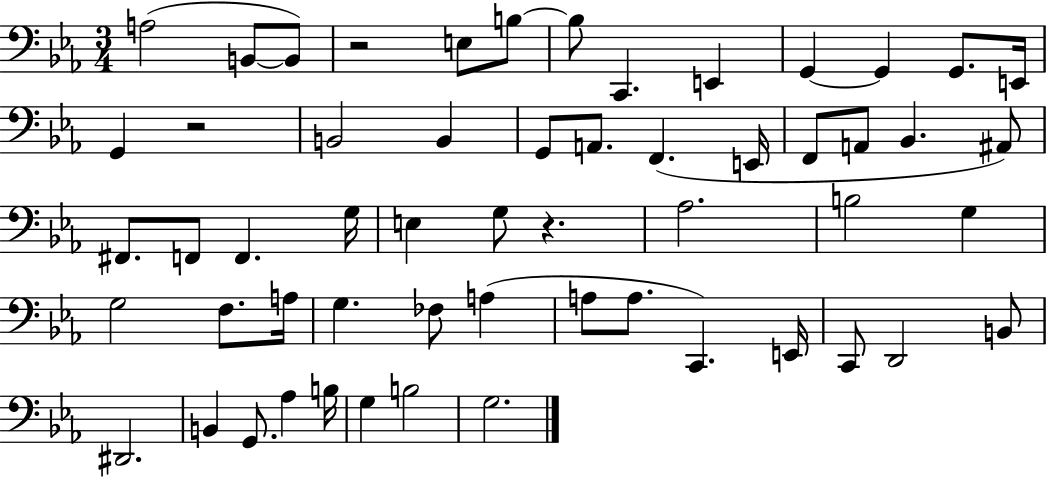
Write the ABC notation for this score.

X:1
T:
M:3/4
L:1/8
K:Eb clef=bass
(=A,4 =B,,- =B,,) | z4 =E, =B,- | =B, C,,3 =E,,2 | G,,2- G,,2 G,,3/2 =E,,/2 |
G,,2 z4 | =B,,4 =B,,2 | G,, =A,,3/2 (F,,3 =E,,/2 | F,, =A,, B,,3 ^A,,) |
^F,,3/2 =F,, =F,,3 G,/2 | =E,2 G, z3 | A,6 | =B,4 G,2 |
G,4 F,3/2 =A,/2 | G,3 _F, (=A,2 | =A, =A,3/2 C,,3) =E,,/2 | C,, D,,4 =B,, |
^D,,6 | =B,,2 G,,3/2 A,2 =B,/2 | G,2 =B,4 | G,6 |]